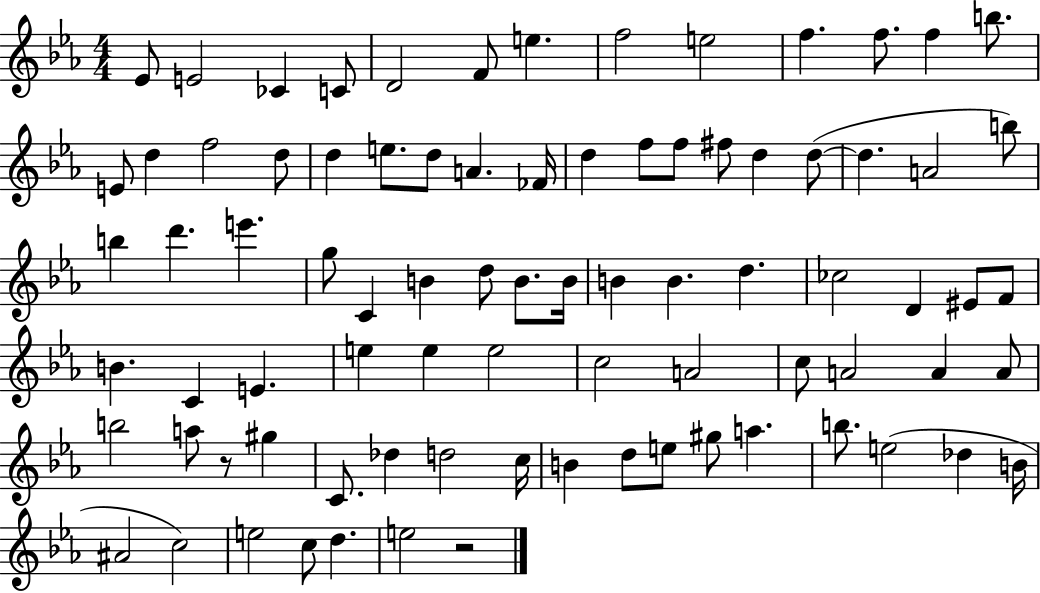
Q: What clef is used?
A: treble